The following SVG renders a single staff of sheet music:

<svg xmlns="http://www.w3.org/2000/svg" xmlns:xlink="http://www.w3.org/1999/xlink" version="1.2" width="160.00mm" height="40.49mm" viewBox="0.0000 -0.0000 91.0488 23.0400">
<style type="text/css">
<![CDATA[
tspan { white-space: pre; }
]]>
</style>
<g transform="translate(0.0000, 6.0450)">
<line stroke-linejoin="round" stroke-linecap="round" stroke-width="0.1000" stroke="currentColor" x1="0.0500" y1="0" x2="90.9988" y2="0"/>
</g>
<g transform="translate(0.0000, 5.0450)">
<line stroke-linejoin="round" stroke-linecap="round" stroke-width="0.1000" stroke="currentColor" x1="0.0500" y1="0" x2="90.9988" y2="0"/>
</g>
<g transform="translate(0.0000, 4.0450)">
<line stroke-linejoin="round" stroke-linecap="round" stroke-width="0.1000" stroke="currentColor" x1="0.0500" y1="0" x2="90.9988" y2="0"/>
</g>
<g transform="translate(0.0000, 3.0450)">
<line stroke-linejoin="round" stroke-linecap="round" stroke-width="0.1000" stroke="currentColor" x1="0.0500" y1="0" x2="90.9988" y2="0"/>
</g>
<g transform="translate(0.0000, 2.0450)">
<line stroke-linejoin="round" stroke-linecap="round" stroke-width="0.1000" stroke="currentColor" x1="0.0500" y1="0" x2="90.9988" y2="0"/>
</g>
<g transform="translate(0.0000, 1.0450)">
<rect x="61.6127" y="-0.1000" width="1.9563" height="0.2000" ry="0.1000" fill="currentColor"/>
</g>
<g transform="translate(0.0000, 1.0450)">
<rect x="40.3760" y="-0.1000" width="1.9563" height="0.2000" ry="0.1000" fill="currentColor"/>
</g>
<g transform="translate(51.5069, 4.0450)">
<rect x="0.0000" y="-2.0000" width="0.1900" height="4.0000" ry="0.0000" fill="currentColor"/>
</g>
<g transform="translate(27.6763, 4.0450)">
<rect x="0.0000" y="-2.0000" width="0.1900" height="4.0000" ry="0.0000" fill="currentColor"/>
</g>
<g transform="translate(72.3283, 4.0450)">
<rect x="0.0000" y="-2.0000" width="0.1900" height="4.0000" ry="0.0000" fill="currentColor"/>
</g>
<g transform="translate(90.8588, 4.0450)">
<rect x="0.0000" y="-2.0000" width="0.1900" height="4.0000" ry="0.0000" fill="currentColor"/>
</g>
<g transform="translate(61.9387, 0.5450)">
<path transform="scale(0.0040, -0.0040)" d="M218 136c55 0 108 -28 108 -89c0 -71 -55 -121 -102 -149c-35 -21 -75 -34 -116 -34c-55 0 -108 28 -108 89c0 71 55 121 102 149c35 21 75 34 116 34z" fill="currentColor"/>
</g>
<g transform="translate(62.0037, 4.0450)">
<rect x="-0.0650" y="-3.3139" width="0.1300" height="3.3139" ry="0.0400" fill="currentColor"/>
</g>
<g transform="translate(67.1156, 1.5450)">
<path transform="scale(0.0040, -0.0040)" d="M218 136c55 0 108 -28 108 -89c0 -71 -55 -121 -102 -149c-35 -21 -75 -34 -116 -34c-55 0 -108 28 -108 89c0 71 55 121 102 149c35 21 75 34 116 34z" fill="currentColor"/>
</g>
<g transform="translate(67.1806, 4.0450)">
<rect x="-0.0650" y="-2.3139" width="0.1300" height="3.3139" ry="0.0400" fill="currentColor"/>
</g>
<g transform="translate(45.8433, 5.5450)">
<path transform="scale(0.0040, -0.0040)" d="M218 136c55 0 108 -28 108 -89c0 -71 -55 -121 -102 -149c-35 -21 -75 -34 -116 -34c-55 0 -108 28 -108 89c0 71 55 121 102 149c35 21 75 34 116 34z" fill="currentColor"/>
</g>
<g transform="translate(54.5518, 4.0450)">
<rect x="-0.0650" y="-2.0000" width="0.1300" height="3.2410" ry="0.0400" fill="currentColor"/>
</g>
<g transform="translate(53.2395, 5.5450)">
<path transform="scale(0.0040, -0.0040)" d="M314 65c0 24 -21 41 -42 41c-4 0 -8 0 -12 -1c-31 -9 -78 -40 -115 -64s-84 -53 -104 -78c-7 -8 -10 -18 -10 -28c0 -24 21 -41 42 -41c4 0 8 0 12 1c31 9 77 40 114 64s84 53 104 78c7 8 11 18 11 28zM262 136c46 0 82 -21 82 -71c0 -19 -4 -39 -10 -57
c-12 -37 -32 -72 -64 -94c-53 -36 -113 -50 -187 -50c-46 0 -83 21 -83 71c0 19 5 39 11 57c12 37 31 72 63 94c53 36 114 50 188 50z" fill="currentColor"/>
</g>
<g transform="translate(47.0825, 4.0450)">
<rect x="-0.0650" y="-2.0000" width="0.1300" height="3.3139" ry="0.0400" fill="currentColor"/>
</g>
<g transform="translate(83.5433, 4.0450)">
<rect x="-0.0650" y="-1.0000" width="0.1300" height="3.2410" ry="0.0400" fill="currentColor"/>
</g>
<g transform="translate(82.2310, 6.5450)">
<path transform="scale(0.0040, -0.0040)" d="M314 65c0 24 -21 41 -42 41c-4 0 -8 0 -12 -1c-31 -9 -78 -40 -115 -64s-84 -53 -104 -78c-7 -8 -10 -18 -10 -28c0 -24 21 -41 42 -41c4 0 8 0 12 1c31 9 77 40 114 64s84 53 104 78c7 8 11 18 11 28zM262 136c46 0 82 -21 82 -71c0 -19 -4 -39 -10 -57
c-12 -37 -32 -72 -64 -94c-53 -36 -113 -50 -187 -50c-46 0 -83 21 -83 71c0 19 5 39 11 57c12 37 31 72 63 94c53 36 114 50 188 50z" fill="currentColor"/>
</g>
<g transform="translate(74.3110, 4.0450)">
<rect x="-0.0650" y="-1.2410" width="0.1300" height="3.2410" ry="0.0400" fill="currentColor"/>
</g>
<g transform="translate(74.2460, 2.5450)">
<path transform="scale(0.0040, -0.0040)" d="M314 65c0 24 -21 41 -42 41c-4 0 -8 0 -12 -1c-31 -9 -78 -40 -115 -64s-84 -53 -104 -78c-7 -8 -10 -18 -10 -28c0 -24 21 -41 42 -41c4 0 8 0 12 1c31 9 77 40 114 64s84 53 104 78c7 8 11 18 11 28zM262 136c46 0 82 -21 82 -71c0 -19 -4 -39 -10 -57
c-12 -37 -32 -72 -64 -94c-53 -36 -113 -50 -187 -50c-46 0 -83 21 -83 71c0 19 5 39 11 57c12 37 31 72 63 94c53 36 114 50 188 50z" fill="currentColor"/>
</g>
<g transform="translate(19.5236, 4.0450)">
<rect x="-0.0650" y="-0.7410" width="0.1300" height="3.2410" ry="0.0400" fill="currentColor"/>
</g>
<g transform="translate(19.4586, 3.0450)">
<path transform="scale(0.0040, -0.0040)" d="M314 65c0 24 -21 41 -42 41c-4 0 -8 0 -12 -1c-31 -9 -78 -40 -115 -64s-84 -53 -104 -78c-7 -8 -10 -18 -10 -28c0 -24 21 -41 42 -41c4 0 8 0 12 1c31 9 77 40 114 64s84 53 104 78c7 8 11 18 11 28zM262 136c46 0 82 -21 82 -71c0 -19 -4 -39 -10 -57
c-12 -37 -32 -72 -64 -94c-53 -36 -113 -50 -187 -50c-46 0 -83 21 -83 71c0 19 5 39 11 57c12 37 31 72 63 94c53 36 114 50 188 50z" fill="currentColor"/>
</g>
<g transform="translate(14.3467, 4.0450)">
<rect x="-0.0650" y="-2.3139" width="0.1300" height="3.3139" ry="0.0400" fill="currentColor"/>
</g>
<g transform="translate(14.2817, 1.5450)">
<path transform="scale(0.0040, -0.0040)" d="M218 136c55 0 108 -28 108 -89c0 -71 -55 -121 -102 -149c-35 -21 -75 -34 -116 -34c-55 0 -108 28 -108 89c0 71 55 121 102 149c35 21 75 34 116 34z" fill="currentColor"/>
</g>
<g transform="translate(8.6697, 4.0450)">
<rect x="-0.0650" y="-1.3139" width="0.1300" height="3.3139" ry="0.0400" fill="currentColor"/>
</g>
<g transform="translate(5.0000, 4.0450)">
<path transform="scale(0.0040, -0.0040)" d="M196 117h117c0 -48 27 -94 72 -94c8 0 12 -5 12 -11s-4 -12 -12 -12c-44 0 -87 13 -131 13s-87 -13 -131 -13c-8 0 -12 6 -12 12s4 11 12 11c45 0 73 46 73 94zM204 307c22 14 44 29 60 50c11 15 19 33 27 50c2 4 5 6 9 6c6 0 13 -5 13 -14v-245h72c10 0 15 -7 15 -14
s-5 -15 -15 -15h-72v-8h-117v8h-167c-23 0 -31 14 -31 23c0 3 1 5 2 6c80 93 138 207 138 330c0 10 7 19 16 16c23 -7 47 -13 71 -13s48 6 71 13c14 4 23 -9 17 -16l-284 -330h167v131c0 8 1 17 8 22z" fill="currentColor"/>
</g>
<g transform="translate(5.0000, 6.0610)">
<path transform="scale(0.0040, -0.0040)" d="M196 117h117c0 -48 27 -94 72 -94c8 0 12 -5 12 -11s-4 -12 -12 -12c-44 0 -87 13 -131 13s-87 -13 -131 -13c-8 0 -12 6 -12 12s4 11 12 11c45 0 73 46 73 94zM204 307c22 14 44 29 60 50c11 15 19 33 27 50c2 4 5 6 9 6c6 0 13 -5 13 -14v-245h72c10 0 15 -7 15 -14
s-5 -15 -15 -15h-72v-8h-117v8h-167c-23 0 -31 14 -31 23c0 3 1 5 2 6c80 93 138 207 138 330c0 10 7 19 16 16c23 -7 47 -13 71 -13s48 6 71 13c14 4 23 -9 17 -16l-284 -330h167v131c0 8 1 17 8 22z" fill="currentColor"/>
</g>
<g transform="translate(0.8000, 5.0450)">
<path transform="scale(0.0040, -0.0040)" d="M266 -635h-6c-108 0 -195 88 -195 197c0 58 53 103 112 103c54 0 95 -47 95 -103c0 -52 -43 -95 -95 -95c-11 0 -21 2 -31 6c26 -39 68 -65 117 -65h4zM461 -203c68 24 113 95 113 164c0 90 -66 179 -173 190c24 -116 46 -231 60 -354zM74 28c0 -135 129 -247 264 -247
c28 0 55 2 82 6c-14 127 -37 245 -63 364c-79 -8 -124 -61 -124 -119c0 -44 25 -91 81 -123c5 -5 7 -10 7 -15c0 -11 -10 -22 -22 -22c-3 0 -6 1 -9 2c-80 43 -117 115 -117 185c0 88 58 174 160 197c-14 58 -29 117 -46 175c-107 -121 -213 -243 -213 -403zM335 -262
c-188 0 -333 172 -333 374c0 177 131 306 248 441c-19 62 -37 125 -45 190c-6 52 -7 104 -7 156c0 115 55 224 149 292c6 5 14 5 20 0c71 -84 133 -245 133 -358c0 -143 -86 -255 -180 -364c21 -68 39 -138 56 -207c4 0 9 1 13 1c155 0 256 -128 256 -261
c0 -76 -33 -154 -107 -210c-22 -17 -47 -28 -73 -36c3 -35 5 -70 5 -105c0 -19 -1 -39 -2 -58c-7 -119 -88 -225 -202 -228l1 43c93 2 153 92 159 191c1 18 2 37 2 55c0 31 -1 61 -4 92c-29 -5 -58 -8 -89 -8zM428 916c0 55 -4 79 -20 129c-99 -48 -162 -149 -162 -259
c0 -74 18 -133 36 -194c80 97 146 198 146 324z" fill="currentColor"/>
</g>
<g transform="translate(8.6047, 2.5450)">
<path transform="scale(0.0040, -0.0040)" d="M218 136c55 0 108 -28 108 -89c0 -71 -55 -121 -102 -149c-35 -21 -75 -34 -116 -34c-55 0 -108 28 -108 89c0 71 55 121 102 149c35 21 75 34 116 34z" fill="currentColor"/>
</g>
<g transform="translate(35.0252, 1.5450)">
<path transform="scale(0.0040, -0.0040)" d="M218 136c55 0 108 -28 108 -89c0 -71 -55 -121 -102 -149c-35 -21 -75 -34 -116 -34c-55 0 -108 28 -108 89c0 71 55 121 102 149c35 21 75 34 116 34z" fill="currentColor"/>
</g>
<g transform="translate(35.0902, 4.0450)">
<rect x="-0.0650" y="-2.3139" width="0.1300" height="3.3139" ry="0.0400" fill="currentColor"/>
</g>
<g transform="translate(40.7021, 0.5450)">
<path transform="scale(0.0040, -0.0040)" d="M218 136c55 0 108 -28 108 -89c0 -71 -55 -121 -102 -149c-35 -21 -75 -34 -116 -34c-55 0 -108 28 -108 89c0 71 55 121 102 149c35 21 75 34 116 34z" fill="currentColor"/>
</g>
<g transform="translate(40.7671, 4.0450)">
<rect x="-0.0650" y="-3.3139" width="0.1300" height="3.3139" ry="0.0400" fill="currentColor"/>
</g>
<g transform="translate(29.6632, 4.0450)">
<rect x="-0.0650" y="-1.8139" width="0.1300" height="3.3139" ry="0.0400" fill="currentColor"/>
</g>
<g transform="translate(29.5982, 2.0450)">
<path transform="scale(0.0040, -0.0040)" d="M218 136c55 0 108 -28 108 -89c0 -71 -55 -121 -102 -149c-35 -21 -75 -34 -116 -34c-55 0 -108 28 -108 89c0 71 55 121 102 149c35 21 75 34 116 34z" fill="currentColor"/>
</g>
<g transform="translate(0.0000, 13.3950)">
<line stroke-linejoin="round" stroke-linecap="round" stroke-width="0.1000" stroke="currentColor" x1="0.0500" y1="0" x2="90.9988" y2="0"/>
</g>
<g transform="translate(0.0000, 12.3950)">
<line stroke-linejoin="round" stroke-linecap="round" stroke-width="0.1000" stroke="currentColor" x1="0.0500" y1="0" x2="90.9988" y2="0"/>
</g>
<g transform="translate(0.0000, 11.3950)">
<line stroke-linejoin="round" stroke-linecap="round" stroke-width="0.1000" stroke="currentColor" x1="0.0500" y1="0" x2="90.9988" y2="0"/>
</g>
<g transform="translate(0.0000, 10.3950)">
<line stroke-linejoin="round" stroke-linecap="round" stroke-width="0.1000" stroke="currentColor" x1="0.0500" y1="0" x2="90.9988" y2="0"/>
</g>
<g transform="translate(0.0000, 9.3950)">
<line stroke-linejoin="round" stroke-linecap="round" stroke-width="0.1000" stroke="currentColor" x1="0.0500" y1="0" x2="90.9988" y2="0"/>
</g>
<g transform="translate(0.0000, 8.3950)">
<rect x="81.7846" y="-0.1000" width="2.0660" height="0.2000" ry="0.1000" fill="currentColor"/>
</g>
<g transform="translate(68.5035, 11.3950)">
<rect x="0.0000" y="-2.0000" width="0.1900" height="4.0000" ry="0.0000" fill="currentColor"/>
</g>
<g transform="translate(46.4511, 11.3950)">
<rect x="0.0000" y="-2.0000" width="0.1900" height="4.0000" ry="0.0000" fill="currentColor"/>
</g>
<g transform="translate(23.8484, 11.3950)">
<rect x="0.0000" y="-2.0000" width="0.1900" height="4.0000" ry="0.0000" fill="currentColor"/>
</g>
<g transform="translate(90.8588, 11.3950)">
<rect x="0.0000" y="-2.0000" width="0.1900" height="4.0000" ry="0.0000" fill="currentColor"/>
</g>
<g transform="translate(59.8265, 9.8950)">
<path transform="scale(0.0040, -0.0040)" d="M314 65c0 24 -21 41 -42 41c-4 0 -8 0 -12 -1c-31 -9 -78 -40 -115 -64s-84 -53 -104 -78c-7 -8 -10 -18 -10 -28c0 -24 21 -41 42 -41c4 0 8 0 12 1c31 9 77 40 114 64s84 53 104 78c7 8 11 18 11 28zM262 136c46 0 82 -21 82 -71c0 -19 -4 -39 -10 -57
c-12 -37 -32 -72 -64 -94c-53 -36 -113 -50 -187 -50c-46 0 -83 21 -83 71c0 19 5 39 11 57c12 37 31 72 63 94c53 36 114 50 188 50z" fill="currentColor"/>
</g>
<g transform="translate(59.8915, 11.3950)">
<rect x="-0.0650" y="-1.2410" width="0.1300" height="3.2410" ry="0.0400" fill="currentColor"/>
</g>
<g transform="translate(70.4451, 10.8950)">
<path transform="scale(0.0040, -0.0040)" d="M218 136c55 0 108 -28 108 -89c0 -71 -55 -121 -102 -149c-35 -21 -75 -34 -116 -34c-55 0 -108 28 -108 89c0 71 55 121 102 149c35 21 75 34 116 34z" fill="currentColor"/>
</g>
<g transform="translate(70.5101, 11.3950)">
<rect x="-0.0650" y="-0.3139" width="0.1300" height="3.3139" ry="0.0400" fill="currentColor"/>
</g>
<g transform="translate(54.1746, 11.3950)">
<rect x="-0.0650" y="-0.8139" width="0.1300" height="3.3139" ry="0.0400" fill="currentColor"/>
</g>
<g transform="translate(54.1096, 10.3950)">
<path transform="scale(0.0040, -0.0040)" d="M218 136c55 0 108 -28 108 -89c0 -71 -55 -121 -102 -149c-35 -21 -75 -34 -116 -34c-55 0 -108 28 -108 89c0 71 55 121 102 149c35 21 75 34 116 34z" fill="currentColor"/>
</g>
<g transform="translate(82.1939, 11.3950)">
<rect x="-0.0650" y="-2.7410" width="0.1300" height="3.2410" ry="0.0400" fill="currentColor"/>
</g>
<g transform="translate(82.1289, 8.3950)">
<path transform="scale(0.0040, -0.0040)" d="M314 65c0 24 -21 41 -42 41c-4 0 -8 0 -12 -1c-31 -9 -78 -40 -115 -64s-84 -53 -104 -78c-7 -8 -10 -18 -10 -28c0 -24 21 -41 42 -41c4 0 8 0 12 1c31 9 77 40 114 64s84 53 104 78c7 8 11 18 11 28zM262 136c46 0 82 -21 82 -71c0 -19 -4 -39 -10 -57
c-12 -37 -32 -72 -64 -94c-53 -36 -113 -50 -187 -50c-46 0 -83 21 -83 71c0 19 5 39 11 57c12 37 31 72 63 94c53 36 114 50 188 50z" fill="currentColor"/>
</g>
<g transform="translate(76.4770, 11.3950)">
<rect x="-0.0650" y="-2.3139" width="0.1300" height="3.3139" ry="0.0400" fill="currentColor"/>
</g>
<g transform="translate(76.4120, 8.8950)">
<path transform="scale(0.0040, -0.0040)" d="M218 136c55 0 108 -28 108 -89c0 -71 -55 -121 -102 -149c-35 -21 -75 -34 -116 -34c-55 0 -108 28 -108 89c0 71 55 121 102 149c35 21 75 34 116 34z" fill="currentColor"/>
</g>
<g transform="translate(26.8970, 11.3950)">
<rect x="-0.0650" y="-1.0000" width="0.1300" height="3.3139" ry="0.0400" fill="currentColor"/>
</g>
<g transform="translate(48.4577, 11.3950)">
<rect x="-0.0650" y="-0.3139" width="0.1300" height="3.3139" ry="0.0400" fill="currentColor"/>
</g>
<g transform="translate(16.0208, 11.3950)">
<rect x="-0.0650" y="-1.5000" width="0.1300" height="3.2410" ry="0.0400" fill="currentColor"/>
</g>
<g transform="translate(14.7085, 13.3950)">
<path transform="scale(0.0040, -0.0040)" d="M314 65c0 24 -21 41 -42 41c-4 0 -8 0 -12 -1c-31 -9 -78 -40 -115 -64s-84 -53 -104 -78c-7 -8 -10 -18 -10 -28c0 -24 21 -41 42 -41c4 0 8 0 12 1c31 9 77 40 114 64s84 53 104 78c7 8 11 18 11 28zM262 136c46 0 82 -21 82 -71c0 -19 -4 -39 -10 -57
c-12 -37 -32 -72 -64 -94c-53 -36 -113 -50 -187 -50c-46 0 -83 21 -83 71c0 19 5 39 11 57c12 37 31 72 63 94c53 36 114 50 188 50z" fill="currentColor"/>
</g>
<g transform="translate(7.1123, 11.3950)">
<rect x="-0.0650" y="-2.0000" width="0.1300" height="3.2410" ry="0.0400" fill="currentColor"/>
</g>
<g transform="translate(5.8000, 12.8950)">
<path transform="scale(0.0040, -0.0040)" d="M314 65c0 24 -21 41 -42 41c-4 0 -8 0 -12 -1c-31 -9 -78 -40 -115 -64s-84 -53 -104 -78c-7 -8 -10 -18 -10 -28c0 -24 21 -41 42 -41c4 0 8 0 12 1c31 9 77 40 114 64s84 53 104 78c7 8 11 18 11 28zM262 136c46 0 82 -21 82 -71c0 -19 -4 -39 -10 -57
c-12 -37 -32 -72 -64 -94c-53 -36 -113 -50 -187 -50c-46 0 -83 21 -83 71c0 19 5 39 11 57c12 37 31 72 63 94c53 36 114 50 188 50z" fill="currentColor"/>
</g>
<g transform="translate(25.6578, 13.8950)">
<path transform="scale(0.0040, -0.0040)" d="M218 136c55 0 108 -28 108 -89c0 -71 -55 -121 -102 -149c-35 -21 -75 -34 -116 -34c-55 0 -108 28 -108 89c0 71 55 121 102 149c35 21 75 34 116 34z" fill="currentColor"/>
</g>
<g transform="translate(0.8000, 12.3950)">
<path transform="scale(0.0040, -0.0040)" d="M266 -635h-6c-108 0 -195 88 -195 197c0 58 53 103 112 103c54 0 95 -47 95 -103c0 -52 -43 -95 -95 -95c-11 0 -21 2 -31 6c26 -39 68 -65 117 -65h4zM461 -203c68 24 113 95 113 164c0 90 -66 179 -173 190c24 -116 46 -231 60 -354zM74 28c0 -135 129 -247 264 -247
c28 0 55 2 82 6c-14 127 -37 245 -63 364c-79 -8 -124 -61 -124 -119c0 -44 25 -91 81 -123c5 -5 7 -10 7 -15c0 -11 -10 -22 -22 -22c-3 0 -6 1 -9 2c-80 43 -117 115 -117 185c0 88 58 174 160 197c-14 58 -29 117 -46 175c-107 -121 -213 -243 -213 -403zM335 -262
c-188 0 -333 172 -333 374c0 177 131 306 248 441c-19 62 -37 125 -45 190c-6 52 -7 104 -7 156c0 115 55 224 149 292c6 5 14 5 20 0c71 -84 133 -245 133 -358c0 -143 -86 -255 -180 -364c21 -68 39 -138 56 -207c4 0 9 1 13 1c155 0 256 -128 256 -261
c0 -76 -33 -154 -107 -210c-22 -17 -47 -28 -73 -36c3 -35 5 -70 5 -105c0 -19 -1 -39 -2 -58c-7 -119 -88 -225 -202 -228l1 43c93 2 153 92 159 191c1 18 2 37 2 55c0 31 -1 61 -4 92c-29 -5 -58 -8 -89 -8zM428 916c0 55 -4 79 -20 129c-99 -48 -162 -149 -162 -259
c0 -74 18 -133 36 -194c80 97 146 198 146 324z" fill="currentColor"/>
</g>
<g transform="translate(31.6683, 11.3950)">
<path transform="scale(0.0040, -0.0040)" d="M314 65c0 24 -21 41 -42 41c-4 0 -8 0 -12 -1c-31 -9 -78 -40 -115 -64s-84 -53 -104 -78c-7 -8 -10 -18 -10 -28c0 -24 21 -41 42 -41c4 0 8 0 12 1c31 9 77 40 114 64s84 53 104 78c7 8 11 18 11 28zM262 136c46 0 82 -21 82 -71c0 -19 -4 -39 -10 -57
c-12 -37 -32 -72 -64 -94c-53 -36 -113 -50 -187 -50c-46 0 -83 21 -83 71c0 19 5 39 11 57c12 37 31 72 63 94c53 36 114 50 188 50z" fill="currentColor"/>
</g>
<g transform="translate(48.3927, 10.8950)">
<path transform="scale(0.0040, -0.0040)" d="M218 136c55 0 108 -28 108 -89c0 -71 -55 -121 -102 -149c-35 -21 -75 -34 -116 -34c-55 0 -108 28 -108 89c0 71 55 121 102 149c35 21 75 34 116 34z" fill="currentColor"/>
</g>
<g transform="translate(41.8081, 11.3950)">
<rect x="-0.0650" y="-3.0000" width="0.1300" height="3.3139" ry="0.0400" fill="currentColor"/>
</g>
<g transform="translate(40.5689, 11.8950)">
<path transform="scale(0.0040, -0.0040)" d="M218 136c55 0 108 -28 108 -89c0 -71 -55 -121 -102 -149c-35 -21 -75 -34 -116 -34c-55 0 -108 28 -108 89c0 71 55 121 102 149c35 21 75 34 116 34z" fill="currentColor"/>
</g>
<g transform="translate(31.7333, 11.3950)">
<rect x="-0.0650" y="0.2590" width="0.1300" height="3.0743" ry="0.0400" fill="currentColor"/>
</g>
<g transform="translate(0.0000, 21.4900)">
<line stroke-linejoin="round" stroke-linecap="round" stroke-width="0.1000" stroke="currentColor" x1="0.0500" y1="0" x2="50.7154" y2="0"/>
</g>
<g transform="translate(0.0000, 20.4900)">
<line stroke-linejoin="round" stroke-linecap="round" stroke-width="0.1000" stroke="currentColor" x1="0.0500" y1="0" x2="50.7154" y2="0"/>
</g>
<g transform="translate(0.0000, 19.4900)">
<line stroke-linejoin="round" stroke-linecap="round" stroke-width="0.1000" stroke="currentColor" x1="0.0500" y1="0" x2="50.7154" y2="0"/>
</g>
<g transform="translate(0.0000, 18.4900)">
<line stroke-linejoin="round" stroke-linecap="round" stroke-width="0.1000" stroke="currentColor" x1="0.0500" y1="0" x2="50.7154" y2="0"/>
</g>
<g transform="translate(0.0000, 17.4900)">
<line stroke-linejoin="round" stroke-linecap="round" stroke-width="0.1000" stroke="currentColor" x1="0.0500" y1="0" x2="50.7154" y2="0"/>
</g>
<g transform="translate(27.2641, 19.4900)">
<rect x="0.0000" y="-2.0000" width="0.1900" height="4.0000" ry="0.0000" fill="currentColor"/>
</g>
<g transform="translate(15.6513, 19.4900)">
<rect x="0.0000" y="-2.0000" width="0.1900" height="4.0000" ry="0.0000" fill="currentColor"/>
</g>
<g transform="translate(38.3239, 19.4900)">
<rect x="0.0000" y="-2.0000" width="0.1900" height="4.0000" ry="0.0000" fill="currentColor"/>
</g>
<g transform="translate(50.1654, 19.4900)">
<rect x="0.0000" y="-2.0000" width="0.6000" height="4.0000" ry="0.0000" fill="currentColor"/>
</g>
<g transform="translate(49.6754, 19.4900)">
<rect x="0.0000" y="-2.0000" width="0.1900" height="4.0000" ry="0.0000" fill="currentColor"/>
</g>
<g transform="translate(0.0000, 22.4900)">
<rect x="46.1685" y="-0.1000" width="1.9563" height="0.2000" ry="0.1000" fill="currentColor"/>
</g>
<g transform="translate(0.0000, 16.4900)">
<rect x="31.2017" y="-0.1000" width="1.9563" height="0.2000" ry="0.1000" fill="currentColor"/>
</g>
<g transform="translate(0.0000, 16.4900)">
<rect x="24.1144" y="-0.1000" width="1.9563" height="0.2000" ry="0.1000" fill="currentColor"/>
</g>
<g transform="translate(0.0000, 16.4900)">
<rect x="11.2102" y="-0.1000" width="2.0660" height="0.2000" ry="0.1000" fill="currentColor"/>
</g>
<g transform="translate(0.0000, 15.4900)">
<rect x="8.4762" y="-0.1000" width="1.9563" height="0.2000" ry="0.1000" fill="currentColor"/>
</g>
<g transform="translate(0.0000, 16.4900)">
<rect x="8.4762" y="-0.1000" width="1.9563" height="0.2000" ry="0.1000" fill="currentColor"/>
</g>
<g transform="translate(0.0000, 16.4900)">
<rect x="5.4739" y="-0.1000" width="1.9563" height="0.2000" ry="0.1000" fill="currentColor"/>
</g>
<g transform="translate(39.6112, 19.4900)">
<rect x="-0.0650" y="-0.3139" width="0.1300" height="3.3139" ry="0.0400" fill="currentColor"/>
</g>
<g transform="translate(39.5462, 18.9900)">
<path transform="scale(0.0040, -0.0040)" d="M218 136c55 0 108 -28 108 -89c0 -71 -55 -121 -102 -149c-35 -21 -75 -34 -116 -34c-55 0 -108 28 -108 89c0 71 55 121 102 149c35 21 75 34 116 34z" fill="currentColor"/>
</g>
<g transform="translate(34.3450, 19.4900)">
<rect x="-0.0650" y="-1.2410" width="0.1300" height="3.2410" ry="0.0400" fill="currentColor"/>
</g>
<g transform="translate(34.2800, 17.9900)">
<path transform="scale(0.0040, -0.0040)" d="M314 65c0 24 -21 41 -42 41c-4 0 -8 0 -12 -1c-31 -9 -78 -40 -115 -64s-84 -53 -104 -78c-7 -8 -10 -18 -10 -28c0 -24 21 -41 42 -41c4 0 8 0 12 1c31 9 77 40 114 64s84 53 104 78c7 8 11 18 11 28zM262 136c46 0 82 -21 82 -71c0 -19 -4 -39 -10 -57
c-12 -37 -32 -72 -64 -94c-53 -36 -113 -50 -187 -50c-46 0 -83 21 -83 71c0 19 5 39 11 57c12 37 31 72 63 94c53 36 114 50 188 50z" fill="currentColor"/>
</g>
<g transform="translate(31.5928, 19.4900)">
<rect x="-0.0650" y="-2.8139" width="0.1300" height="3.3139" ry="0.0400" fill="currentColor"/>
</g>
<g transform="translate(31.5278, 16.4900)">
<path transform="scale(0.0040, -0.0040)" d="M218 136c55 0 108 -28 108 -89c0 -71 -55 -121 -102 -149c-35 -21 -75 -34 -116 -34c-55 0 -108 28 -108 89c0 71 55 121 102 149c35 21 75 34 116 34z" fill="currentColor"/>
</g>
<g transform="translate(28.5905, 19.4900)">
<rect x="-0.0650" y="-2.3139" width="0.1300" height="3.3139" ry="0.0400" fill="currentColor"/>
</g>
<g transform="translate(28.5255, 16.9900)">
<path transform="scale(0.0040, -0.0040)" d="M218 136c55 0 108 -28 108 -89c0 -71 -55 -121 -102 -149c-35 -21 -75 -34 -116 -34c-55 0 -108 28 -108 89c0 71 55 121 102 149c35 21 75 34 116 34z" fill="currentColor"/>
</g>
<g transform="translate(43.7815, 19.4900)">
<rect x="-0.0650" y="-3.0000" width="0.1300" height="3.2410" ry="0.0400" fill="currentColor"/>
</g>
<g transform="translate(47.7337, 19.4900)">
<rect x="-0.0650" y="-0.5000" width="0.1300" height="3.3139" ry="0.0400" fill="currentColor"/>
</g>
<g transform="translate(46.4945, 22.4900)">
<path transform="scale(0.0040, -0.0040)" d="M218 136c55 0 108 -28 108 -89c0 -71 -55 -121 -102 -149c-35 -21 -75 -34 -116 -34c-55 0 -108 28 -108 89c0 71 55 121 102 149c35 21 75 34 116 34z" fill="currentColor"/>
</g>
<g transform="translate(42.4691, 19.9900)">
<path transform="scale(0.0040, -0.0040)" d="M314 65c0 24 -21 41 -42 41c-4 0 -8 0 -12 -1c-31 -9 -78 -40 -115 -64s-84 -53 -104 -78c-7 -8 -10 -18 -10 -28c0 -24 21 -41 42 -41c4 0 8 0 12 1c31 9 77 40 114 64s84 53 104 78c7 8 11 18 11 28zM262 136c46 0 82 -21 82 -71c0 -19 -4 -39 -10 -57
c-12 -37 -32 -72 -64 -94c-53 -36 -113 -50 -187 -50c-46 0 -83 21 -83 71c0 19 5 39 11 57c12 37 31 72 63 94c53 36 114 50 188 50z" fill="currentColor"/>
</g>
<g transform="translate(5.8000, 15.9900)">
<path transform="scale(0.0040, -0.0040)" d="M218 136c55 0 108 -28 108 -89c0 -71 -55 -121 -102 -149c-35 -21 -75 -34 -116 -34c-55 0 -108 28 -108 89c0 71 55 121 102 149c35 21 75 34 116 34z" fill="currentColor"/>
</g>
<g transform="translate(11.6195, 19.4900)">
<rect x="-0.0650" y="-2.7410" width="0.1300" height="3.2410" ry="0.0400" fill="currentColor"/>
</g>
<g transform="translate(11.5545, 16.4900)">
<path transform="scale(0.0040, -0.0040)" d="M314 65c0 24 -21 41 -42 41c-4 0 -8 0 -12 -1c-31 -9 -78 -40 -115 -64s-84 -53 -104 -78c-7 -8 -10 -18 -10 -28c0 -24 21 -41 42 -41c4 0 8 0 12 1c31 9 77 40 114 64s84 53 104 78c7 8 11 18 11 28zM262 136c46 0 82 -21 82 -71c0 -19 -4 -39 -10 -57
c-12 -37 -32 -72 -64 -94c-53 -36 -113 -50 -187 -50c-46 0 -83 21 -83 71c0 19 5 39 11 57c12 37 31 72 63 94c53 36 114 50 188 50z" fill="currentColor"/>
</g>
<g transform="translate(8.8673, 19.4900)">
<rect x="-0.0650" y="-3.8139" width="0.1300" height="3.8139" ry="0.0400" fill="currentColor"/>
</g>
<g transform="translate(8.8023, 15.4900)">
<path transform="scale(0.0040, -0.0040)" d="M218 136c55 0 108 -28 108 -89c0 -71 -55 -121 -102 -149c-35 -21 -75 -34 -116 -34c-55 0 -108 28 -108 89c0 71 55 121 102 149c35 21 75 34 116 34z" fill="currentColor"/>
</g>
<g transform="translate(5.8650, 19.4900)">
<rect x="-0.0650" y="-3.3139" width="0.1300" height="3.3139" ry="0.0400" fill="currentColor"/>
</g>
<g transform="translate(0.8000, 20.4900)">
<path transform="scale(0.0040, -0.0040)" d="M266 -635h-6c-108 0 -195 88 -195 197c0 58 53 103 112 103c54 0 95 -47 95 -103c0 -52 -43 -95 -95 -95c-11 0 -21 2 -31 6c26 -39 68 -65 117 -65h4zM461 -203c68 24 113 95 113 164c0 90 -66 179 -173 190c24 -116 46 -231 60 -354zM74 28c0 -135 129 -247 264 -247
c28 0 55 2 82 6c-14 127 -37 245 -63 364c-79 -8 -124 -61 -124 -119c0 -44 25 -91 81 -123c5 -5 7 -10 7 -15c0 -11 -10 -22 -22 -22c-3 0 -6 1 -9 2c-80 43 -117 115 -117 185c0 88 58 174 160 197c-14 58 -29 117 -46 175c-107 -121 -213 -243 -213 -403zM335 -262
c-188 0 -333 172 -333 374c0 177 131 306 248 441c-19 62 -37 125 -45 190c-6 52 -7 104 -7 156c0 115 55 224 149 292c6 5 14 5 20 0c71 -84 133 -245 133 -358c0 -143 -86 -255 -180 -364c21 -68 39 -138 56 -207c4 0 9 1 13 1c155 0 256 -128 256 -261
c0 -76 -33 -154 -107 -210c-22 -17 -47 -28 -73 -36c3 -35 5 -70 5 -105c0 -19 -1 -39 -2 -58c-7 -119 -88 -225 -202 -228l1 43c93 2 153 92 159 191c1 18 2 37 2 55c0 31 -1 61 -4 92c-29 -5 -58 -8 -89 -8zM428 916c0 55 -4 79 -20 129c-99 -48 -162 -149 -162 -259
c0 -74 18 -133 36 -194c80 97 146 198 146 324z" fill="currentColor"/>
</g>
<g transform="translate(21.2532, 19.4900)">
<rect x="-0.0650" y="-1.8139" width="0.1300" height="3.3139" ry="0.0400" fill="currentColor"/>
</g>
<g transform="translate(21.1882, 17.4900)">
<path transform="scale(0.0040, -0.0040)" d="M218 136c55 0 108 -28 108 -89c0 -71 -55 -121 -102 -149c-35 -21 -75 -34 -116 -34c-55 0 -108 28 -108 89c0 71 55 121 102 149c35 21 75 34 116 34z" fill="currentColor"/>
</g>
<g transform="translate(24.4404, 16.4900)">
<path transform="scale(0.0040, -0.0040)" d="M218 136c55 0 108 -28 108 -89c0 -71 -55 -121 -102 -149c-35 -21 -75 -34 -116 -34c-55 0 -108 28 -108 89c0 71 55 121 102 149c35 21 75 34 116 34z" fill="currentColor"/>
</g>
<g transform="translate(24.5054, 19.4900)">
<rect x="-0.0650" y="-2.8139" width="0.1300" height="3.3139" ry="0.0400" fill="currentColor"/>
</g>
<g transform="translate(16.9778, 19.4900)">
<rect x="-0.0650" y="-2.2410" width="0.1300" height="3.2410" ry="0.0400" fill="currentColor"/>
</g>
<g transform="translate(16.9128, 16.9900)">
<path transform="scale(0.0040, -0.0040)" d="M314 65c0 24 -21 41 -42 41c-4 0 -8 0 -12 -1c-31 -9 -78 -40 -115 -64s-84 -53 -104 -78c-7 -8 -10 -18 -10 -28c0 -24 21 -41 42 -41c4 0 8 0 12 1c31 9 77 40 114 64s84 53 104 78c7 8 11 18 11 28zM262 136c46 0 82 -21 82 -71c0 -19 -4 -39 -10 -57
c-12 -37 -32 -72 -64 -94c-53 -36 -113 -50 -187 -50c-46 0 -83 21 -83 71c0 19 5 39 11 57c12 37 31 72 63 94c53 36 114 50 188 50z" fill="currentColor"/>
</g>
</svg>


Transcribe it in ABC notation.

X:1
T:
M:4/4
L:1/8
K:C
e2 g2 d4 | f2 g2 b2 F2 | F4 b2 g2 | e4 D4 |
F4 E4 | D2 B4 A2 | c2 d2 e4 | c2 g2 a4 |
b2 c'2 a4 | g4 f2 a2 | g2 a2 e4 | c2 A4 C2 |]